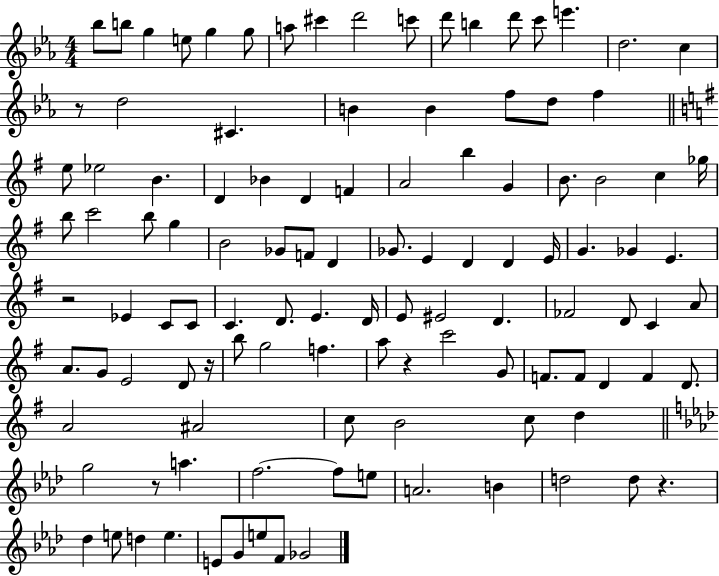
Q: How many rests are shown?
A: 6